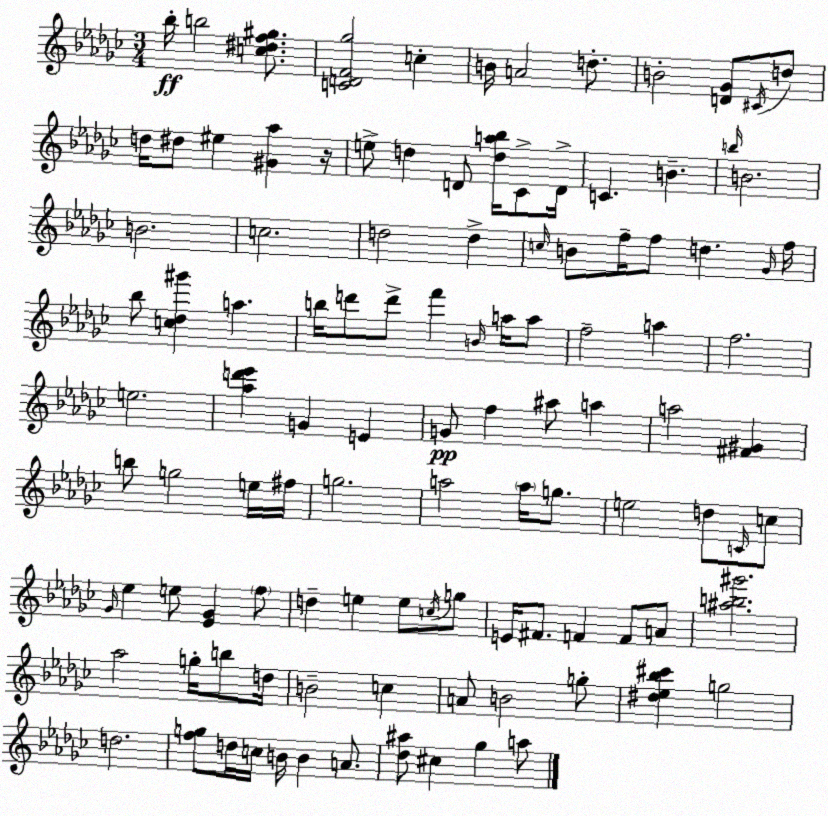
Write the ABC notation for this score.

X:1
T:
M:3/4
L:1/8
K:Ebm
!ff!.b/2 =b4 [=c^df^g]3/2 | [=C=DFg]4 .=c2 | =B/2 =A4 .=d3/2 | .=B4 [=DG] {/^C/2} =d |
=d/2 ^d ^e2 [^Ga]2 z/2 | !accent!=e =d2 =D [=d=ab]/2 !accent!C !accent!=D/2 | =C3 !tenuto!=B3 | {=b/2} =B6 |
=B6 | =c6 | =d4 !accent!=d2 | {=c/2} =B !tenuto!f/2 f =d3 {G/2} f/2 |
b [=cd^g']2 =a3 | =b/2 =d' !accent!=d' f'2 {=B/2} =a/2 =a | !tenuto!f4 =a2 | f6 |
=e6 | [a=d'e']2 =G2 =E2 | !pp!=G f2 ^a =a2 | =a4 [^F^G]2 |
=b =g4 =e/2 ^f/2 | =g6 | =a4 =a/2 =g3/2 | =e4 =d {=C/2} =c |
{G/2} e2 =e [_EG]2 f | !tenuto!=d2 =e2 =e {/=c/2} =g | =E/2 ^F3/2 =F2 =F =A | [^a=b^g']6 |
a4 .=g/2 =b =d/2 | !tenuto!=B4 =c2 | =A =B4 .=g | [^deb^c']2 =g4 |
=d6 | [f=g] =d/2 =c/2 =B/2 =B2 =A3/2 | [d^a] ^c2 g2 =a |]